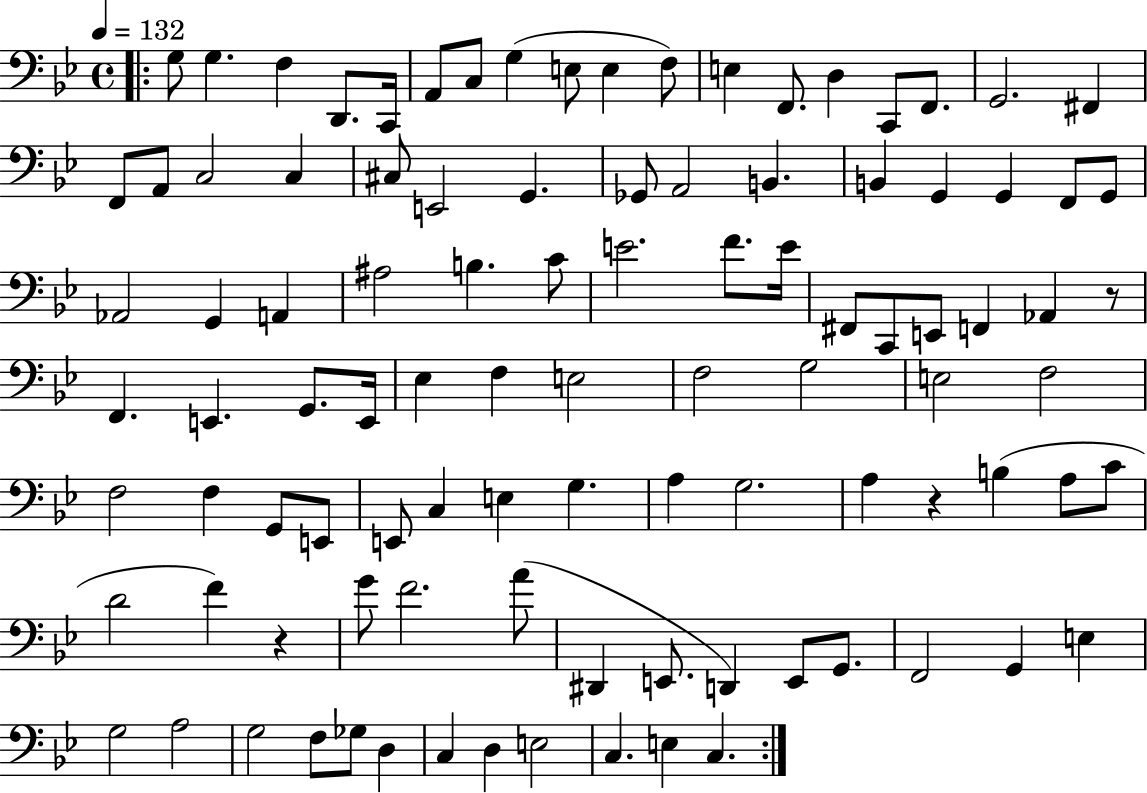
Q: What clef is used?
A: bass